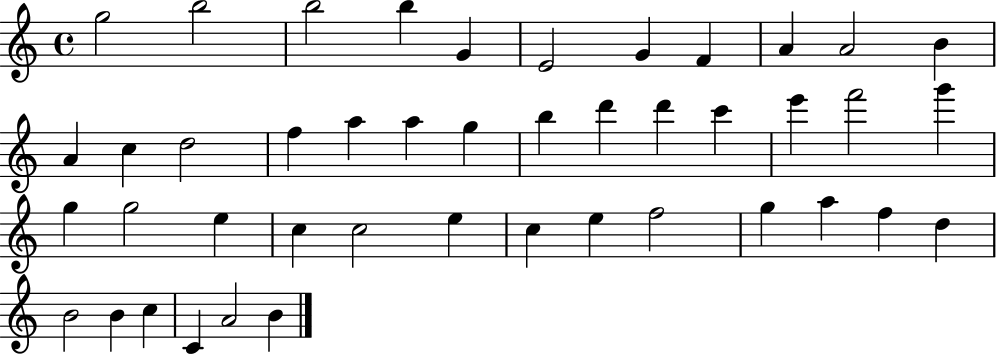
G5/h B5/h B5/h B5/q G4/q E4/h G4/q F4/q A4/q A4/h B4/q A4/q C5/q D5/h F5/q A5/q A5/q G5/q B5/q D6/q D6/q C6/q E6/q F6/h G6/q G5/q G5/h E5/q C5/q C5/h E5/q C5/q E5/q F5/h G5/q A5/q F5/q D5/q B4/h B4/q C5/q C4/q A4/h B4/q